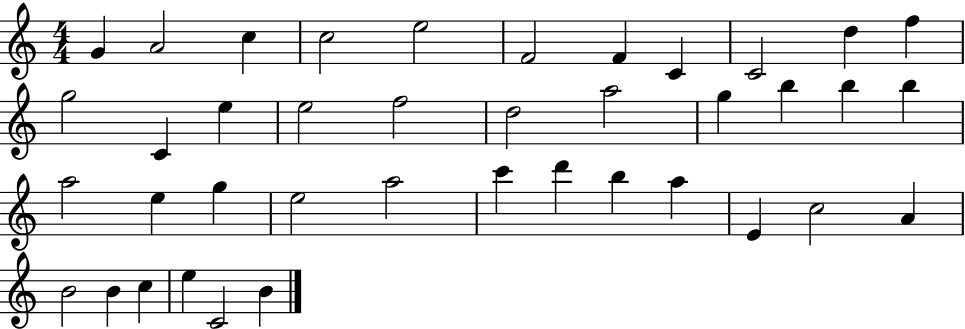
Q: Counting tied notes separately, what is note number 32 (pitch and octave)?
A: E4